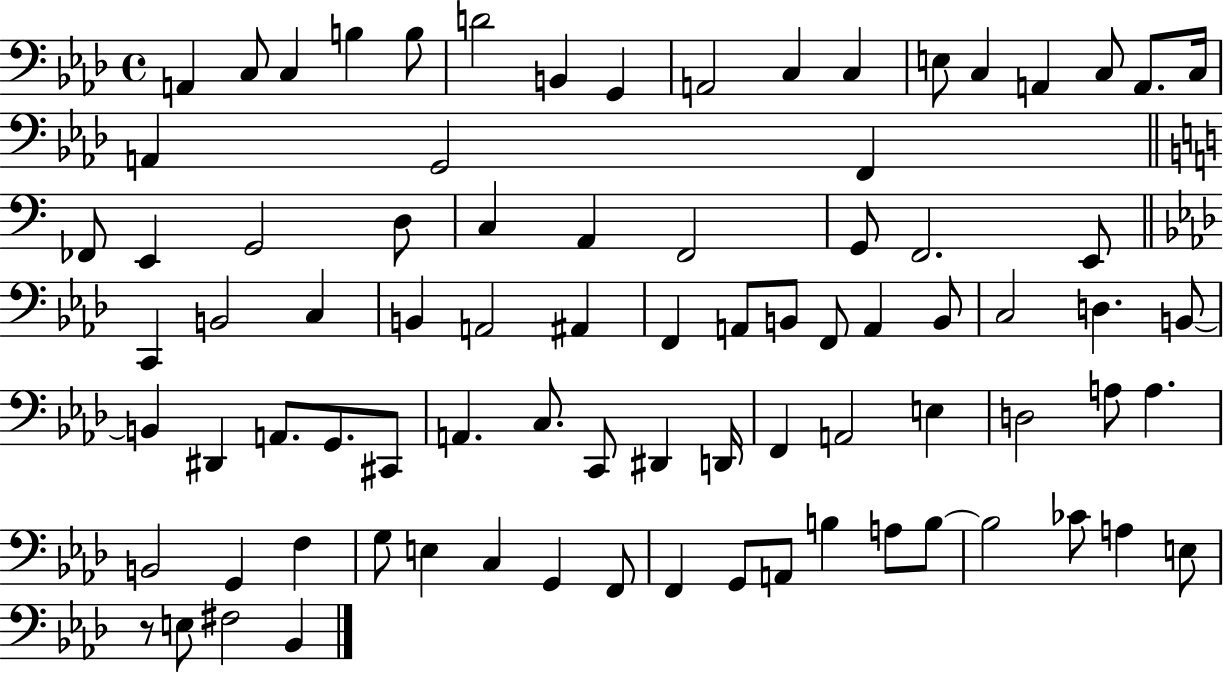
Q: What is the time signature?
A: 4/4